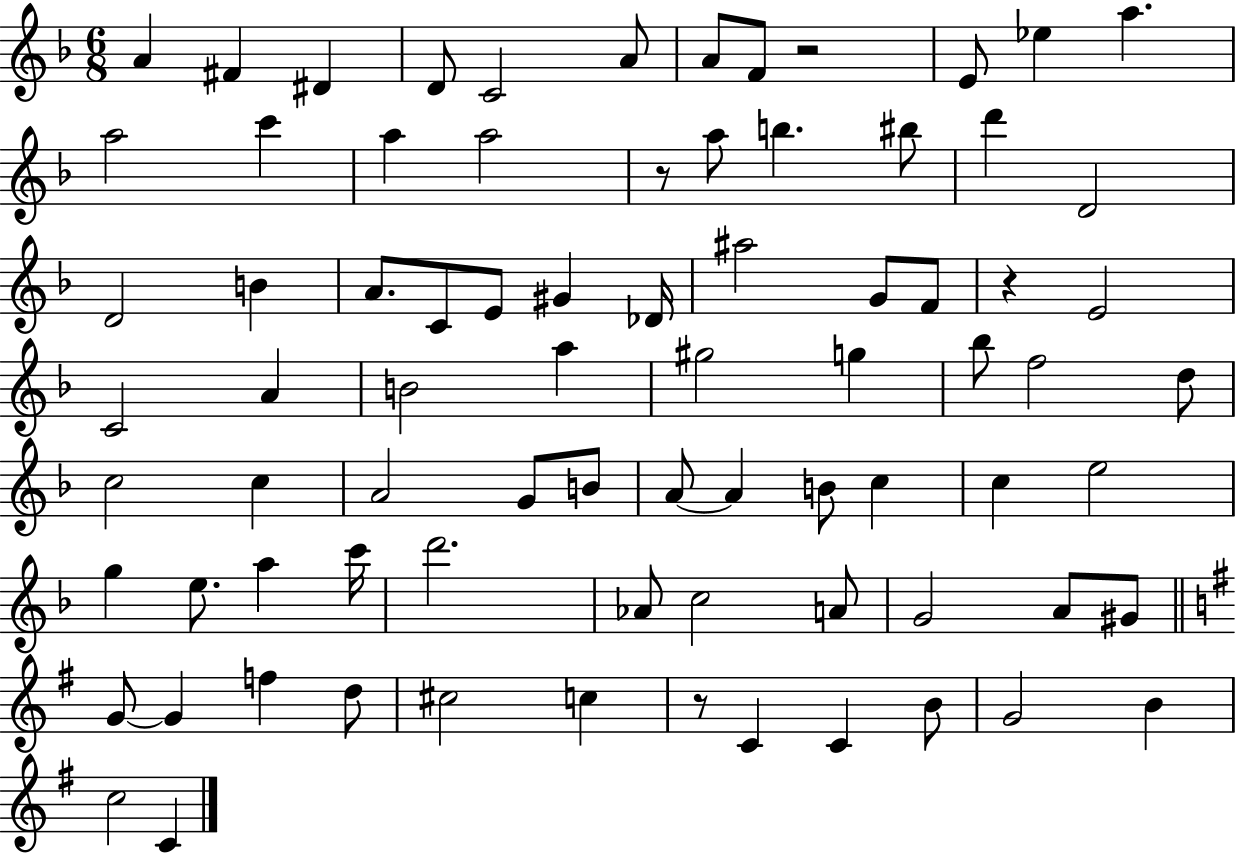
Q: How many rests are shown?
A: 4